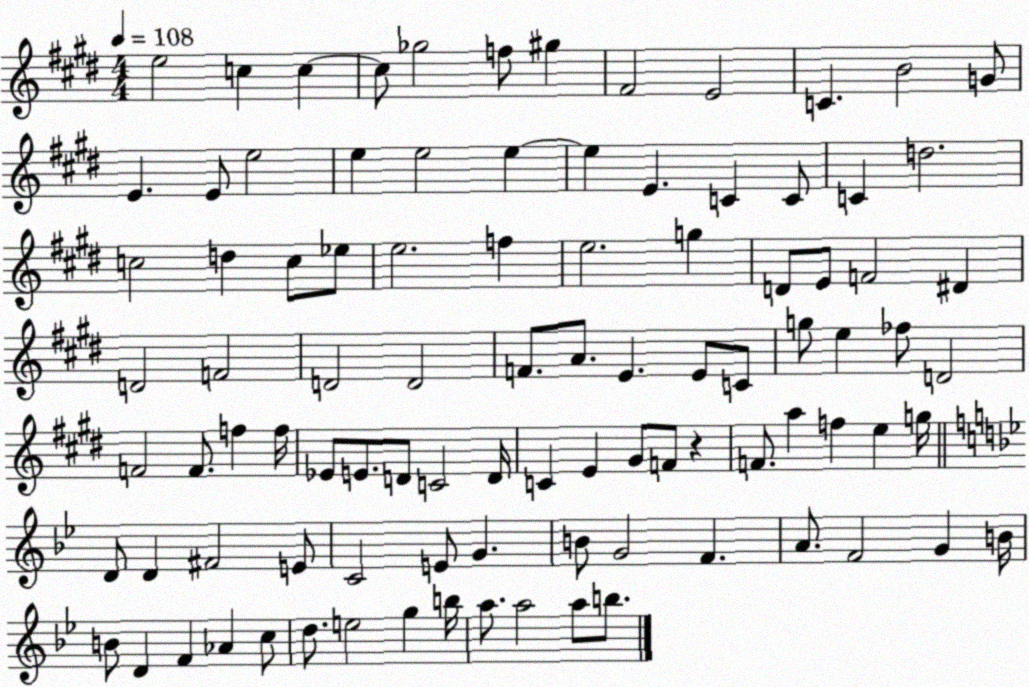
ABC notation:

X:1
T:
M:4/4
L:1/8
Q:1/4=108
K:E
e4 =c2 =c2- | =c _g4 =f ^g2 | F4 E4 | =C3 B4 =G |
E3 E e4 | e2 e4 e2- | e2 E3 =C2 =C | =C2 =d6 |
=c4 =d2 =c _e | e6 =f2 | e6 =g2 | =D E =F4 ^D2 |
=D4 =F4 | =D4 =D4 | =F3/2 A3/2 E3 E =C | =g e2 _f =D4 |
=F4 =F3/2 =f2 =f/2 | _E =E3/2 =D =C4 =D/2 | =C2 E2 G =F z2 | =F3/2 a2 =f2 e2 =g/2 ||
K:Gm
D D2 ^F4 =E | C4 =E G3 | =B G4 F3 | A3/2 F4 G2 =B/2 |
=B D2 F2 _A2 c | d3/2 =e4 g2 =b/2 | a3/2 a4 a =b3/2 |]